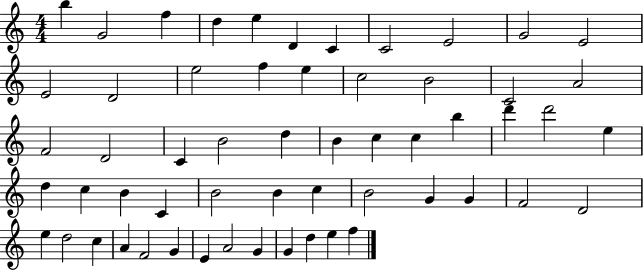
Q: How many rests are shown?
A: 0